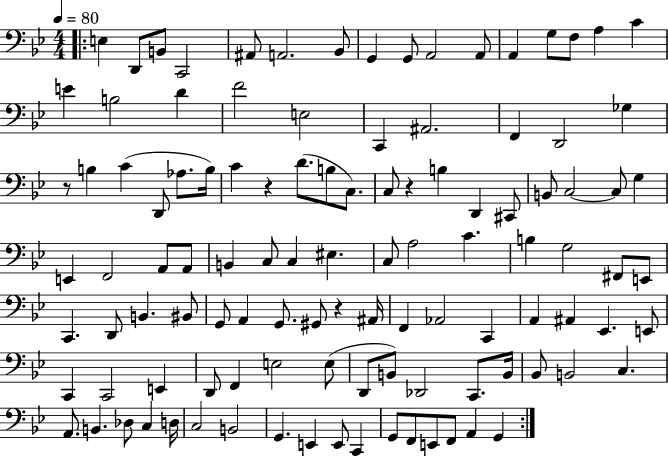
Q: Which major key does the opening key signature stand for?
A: Bb major